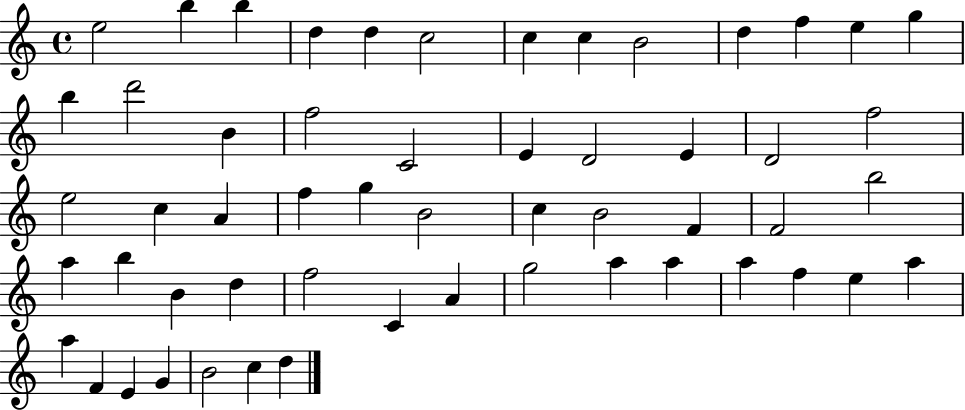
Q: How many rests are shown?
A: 0